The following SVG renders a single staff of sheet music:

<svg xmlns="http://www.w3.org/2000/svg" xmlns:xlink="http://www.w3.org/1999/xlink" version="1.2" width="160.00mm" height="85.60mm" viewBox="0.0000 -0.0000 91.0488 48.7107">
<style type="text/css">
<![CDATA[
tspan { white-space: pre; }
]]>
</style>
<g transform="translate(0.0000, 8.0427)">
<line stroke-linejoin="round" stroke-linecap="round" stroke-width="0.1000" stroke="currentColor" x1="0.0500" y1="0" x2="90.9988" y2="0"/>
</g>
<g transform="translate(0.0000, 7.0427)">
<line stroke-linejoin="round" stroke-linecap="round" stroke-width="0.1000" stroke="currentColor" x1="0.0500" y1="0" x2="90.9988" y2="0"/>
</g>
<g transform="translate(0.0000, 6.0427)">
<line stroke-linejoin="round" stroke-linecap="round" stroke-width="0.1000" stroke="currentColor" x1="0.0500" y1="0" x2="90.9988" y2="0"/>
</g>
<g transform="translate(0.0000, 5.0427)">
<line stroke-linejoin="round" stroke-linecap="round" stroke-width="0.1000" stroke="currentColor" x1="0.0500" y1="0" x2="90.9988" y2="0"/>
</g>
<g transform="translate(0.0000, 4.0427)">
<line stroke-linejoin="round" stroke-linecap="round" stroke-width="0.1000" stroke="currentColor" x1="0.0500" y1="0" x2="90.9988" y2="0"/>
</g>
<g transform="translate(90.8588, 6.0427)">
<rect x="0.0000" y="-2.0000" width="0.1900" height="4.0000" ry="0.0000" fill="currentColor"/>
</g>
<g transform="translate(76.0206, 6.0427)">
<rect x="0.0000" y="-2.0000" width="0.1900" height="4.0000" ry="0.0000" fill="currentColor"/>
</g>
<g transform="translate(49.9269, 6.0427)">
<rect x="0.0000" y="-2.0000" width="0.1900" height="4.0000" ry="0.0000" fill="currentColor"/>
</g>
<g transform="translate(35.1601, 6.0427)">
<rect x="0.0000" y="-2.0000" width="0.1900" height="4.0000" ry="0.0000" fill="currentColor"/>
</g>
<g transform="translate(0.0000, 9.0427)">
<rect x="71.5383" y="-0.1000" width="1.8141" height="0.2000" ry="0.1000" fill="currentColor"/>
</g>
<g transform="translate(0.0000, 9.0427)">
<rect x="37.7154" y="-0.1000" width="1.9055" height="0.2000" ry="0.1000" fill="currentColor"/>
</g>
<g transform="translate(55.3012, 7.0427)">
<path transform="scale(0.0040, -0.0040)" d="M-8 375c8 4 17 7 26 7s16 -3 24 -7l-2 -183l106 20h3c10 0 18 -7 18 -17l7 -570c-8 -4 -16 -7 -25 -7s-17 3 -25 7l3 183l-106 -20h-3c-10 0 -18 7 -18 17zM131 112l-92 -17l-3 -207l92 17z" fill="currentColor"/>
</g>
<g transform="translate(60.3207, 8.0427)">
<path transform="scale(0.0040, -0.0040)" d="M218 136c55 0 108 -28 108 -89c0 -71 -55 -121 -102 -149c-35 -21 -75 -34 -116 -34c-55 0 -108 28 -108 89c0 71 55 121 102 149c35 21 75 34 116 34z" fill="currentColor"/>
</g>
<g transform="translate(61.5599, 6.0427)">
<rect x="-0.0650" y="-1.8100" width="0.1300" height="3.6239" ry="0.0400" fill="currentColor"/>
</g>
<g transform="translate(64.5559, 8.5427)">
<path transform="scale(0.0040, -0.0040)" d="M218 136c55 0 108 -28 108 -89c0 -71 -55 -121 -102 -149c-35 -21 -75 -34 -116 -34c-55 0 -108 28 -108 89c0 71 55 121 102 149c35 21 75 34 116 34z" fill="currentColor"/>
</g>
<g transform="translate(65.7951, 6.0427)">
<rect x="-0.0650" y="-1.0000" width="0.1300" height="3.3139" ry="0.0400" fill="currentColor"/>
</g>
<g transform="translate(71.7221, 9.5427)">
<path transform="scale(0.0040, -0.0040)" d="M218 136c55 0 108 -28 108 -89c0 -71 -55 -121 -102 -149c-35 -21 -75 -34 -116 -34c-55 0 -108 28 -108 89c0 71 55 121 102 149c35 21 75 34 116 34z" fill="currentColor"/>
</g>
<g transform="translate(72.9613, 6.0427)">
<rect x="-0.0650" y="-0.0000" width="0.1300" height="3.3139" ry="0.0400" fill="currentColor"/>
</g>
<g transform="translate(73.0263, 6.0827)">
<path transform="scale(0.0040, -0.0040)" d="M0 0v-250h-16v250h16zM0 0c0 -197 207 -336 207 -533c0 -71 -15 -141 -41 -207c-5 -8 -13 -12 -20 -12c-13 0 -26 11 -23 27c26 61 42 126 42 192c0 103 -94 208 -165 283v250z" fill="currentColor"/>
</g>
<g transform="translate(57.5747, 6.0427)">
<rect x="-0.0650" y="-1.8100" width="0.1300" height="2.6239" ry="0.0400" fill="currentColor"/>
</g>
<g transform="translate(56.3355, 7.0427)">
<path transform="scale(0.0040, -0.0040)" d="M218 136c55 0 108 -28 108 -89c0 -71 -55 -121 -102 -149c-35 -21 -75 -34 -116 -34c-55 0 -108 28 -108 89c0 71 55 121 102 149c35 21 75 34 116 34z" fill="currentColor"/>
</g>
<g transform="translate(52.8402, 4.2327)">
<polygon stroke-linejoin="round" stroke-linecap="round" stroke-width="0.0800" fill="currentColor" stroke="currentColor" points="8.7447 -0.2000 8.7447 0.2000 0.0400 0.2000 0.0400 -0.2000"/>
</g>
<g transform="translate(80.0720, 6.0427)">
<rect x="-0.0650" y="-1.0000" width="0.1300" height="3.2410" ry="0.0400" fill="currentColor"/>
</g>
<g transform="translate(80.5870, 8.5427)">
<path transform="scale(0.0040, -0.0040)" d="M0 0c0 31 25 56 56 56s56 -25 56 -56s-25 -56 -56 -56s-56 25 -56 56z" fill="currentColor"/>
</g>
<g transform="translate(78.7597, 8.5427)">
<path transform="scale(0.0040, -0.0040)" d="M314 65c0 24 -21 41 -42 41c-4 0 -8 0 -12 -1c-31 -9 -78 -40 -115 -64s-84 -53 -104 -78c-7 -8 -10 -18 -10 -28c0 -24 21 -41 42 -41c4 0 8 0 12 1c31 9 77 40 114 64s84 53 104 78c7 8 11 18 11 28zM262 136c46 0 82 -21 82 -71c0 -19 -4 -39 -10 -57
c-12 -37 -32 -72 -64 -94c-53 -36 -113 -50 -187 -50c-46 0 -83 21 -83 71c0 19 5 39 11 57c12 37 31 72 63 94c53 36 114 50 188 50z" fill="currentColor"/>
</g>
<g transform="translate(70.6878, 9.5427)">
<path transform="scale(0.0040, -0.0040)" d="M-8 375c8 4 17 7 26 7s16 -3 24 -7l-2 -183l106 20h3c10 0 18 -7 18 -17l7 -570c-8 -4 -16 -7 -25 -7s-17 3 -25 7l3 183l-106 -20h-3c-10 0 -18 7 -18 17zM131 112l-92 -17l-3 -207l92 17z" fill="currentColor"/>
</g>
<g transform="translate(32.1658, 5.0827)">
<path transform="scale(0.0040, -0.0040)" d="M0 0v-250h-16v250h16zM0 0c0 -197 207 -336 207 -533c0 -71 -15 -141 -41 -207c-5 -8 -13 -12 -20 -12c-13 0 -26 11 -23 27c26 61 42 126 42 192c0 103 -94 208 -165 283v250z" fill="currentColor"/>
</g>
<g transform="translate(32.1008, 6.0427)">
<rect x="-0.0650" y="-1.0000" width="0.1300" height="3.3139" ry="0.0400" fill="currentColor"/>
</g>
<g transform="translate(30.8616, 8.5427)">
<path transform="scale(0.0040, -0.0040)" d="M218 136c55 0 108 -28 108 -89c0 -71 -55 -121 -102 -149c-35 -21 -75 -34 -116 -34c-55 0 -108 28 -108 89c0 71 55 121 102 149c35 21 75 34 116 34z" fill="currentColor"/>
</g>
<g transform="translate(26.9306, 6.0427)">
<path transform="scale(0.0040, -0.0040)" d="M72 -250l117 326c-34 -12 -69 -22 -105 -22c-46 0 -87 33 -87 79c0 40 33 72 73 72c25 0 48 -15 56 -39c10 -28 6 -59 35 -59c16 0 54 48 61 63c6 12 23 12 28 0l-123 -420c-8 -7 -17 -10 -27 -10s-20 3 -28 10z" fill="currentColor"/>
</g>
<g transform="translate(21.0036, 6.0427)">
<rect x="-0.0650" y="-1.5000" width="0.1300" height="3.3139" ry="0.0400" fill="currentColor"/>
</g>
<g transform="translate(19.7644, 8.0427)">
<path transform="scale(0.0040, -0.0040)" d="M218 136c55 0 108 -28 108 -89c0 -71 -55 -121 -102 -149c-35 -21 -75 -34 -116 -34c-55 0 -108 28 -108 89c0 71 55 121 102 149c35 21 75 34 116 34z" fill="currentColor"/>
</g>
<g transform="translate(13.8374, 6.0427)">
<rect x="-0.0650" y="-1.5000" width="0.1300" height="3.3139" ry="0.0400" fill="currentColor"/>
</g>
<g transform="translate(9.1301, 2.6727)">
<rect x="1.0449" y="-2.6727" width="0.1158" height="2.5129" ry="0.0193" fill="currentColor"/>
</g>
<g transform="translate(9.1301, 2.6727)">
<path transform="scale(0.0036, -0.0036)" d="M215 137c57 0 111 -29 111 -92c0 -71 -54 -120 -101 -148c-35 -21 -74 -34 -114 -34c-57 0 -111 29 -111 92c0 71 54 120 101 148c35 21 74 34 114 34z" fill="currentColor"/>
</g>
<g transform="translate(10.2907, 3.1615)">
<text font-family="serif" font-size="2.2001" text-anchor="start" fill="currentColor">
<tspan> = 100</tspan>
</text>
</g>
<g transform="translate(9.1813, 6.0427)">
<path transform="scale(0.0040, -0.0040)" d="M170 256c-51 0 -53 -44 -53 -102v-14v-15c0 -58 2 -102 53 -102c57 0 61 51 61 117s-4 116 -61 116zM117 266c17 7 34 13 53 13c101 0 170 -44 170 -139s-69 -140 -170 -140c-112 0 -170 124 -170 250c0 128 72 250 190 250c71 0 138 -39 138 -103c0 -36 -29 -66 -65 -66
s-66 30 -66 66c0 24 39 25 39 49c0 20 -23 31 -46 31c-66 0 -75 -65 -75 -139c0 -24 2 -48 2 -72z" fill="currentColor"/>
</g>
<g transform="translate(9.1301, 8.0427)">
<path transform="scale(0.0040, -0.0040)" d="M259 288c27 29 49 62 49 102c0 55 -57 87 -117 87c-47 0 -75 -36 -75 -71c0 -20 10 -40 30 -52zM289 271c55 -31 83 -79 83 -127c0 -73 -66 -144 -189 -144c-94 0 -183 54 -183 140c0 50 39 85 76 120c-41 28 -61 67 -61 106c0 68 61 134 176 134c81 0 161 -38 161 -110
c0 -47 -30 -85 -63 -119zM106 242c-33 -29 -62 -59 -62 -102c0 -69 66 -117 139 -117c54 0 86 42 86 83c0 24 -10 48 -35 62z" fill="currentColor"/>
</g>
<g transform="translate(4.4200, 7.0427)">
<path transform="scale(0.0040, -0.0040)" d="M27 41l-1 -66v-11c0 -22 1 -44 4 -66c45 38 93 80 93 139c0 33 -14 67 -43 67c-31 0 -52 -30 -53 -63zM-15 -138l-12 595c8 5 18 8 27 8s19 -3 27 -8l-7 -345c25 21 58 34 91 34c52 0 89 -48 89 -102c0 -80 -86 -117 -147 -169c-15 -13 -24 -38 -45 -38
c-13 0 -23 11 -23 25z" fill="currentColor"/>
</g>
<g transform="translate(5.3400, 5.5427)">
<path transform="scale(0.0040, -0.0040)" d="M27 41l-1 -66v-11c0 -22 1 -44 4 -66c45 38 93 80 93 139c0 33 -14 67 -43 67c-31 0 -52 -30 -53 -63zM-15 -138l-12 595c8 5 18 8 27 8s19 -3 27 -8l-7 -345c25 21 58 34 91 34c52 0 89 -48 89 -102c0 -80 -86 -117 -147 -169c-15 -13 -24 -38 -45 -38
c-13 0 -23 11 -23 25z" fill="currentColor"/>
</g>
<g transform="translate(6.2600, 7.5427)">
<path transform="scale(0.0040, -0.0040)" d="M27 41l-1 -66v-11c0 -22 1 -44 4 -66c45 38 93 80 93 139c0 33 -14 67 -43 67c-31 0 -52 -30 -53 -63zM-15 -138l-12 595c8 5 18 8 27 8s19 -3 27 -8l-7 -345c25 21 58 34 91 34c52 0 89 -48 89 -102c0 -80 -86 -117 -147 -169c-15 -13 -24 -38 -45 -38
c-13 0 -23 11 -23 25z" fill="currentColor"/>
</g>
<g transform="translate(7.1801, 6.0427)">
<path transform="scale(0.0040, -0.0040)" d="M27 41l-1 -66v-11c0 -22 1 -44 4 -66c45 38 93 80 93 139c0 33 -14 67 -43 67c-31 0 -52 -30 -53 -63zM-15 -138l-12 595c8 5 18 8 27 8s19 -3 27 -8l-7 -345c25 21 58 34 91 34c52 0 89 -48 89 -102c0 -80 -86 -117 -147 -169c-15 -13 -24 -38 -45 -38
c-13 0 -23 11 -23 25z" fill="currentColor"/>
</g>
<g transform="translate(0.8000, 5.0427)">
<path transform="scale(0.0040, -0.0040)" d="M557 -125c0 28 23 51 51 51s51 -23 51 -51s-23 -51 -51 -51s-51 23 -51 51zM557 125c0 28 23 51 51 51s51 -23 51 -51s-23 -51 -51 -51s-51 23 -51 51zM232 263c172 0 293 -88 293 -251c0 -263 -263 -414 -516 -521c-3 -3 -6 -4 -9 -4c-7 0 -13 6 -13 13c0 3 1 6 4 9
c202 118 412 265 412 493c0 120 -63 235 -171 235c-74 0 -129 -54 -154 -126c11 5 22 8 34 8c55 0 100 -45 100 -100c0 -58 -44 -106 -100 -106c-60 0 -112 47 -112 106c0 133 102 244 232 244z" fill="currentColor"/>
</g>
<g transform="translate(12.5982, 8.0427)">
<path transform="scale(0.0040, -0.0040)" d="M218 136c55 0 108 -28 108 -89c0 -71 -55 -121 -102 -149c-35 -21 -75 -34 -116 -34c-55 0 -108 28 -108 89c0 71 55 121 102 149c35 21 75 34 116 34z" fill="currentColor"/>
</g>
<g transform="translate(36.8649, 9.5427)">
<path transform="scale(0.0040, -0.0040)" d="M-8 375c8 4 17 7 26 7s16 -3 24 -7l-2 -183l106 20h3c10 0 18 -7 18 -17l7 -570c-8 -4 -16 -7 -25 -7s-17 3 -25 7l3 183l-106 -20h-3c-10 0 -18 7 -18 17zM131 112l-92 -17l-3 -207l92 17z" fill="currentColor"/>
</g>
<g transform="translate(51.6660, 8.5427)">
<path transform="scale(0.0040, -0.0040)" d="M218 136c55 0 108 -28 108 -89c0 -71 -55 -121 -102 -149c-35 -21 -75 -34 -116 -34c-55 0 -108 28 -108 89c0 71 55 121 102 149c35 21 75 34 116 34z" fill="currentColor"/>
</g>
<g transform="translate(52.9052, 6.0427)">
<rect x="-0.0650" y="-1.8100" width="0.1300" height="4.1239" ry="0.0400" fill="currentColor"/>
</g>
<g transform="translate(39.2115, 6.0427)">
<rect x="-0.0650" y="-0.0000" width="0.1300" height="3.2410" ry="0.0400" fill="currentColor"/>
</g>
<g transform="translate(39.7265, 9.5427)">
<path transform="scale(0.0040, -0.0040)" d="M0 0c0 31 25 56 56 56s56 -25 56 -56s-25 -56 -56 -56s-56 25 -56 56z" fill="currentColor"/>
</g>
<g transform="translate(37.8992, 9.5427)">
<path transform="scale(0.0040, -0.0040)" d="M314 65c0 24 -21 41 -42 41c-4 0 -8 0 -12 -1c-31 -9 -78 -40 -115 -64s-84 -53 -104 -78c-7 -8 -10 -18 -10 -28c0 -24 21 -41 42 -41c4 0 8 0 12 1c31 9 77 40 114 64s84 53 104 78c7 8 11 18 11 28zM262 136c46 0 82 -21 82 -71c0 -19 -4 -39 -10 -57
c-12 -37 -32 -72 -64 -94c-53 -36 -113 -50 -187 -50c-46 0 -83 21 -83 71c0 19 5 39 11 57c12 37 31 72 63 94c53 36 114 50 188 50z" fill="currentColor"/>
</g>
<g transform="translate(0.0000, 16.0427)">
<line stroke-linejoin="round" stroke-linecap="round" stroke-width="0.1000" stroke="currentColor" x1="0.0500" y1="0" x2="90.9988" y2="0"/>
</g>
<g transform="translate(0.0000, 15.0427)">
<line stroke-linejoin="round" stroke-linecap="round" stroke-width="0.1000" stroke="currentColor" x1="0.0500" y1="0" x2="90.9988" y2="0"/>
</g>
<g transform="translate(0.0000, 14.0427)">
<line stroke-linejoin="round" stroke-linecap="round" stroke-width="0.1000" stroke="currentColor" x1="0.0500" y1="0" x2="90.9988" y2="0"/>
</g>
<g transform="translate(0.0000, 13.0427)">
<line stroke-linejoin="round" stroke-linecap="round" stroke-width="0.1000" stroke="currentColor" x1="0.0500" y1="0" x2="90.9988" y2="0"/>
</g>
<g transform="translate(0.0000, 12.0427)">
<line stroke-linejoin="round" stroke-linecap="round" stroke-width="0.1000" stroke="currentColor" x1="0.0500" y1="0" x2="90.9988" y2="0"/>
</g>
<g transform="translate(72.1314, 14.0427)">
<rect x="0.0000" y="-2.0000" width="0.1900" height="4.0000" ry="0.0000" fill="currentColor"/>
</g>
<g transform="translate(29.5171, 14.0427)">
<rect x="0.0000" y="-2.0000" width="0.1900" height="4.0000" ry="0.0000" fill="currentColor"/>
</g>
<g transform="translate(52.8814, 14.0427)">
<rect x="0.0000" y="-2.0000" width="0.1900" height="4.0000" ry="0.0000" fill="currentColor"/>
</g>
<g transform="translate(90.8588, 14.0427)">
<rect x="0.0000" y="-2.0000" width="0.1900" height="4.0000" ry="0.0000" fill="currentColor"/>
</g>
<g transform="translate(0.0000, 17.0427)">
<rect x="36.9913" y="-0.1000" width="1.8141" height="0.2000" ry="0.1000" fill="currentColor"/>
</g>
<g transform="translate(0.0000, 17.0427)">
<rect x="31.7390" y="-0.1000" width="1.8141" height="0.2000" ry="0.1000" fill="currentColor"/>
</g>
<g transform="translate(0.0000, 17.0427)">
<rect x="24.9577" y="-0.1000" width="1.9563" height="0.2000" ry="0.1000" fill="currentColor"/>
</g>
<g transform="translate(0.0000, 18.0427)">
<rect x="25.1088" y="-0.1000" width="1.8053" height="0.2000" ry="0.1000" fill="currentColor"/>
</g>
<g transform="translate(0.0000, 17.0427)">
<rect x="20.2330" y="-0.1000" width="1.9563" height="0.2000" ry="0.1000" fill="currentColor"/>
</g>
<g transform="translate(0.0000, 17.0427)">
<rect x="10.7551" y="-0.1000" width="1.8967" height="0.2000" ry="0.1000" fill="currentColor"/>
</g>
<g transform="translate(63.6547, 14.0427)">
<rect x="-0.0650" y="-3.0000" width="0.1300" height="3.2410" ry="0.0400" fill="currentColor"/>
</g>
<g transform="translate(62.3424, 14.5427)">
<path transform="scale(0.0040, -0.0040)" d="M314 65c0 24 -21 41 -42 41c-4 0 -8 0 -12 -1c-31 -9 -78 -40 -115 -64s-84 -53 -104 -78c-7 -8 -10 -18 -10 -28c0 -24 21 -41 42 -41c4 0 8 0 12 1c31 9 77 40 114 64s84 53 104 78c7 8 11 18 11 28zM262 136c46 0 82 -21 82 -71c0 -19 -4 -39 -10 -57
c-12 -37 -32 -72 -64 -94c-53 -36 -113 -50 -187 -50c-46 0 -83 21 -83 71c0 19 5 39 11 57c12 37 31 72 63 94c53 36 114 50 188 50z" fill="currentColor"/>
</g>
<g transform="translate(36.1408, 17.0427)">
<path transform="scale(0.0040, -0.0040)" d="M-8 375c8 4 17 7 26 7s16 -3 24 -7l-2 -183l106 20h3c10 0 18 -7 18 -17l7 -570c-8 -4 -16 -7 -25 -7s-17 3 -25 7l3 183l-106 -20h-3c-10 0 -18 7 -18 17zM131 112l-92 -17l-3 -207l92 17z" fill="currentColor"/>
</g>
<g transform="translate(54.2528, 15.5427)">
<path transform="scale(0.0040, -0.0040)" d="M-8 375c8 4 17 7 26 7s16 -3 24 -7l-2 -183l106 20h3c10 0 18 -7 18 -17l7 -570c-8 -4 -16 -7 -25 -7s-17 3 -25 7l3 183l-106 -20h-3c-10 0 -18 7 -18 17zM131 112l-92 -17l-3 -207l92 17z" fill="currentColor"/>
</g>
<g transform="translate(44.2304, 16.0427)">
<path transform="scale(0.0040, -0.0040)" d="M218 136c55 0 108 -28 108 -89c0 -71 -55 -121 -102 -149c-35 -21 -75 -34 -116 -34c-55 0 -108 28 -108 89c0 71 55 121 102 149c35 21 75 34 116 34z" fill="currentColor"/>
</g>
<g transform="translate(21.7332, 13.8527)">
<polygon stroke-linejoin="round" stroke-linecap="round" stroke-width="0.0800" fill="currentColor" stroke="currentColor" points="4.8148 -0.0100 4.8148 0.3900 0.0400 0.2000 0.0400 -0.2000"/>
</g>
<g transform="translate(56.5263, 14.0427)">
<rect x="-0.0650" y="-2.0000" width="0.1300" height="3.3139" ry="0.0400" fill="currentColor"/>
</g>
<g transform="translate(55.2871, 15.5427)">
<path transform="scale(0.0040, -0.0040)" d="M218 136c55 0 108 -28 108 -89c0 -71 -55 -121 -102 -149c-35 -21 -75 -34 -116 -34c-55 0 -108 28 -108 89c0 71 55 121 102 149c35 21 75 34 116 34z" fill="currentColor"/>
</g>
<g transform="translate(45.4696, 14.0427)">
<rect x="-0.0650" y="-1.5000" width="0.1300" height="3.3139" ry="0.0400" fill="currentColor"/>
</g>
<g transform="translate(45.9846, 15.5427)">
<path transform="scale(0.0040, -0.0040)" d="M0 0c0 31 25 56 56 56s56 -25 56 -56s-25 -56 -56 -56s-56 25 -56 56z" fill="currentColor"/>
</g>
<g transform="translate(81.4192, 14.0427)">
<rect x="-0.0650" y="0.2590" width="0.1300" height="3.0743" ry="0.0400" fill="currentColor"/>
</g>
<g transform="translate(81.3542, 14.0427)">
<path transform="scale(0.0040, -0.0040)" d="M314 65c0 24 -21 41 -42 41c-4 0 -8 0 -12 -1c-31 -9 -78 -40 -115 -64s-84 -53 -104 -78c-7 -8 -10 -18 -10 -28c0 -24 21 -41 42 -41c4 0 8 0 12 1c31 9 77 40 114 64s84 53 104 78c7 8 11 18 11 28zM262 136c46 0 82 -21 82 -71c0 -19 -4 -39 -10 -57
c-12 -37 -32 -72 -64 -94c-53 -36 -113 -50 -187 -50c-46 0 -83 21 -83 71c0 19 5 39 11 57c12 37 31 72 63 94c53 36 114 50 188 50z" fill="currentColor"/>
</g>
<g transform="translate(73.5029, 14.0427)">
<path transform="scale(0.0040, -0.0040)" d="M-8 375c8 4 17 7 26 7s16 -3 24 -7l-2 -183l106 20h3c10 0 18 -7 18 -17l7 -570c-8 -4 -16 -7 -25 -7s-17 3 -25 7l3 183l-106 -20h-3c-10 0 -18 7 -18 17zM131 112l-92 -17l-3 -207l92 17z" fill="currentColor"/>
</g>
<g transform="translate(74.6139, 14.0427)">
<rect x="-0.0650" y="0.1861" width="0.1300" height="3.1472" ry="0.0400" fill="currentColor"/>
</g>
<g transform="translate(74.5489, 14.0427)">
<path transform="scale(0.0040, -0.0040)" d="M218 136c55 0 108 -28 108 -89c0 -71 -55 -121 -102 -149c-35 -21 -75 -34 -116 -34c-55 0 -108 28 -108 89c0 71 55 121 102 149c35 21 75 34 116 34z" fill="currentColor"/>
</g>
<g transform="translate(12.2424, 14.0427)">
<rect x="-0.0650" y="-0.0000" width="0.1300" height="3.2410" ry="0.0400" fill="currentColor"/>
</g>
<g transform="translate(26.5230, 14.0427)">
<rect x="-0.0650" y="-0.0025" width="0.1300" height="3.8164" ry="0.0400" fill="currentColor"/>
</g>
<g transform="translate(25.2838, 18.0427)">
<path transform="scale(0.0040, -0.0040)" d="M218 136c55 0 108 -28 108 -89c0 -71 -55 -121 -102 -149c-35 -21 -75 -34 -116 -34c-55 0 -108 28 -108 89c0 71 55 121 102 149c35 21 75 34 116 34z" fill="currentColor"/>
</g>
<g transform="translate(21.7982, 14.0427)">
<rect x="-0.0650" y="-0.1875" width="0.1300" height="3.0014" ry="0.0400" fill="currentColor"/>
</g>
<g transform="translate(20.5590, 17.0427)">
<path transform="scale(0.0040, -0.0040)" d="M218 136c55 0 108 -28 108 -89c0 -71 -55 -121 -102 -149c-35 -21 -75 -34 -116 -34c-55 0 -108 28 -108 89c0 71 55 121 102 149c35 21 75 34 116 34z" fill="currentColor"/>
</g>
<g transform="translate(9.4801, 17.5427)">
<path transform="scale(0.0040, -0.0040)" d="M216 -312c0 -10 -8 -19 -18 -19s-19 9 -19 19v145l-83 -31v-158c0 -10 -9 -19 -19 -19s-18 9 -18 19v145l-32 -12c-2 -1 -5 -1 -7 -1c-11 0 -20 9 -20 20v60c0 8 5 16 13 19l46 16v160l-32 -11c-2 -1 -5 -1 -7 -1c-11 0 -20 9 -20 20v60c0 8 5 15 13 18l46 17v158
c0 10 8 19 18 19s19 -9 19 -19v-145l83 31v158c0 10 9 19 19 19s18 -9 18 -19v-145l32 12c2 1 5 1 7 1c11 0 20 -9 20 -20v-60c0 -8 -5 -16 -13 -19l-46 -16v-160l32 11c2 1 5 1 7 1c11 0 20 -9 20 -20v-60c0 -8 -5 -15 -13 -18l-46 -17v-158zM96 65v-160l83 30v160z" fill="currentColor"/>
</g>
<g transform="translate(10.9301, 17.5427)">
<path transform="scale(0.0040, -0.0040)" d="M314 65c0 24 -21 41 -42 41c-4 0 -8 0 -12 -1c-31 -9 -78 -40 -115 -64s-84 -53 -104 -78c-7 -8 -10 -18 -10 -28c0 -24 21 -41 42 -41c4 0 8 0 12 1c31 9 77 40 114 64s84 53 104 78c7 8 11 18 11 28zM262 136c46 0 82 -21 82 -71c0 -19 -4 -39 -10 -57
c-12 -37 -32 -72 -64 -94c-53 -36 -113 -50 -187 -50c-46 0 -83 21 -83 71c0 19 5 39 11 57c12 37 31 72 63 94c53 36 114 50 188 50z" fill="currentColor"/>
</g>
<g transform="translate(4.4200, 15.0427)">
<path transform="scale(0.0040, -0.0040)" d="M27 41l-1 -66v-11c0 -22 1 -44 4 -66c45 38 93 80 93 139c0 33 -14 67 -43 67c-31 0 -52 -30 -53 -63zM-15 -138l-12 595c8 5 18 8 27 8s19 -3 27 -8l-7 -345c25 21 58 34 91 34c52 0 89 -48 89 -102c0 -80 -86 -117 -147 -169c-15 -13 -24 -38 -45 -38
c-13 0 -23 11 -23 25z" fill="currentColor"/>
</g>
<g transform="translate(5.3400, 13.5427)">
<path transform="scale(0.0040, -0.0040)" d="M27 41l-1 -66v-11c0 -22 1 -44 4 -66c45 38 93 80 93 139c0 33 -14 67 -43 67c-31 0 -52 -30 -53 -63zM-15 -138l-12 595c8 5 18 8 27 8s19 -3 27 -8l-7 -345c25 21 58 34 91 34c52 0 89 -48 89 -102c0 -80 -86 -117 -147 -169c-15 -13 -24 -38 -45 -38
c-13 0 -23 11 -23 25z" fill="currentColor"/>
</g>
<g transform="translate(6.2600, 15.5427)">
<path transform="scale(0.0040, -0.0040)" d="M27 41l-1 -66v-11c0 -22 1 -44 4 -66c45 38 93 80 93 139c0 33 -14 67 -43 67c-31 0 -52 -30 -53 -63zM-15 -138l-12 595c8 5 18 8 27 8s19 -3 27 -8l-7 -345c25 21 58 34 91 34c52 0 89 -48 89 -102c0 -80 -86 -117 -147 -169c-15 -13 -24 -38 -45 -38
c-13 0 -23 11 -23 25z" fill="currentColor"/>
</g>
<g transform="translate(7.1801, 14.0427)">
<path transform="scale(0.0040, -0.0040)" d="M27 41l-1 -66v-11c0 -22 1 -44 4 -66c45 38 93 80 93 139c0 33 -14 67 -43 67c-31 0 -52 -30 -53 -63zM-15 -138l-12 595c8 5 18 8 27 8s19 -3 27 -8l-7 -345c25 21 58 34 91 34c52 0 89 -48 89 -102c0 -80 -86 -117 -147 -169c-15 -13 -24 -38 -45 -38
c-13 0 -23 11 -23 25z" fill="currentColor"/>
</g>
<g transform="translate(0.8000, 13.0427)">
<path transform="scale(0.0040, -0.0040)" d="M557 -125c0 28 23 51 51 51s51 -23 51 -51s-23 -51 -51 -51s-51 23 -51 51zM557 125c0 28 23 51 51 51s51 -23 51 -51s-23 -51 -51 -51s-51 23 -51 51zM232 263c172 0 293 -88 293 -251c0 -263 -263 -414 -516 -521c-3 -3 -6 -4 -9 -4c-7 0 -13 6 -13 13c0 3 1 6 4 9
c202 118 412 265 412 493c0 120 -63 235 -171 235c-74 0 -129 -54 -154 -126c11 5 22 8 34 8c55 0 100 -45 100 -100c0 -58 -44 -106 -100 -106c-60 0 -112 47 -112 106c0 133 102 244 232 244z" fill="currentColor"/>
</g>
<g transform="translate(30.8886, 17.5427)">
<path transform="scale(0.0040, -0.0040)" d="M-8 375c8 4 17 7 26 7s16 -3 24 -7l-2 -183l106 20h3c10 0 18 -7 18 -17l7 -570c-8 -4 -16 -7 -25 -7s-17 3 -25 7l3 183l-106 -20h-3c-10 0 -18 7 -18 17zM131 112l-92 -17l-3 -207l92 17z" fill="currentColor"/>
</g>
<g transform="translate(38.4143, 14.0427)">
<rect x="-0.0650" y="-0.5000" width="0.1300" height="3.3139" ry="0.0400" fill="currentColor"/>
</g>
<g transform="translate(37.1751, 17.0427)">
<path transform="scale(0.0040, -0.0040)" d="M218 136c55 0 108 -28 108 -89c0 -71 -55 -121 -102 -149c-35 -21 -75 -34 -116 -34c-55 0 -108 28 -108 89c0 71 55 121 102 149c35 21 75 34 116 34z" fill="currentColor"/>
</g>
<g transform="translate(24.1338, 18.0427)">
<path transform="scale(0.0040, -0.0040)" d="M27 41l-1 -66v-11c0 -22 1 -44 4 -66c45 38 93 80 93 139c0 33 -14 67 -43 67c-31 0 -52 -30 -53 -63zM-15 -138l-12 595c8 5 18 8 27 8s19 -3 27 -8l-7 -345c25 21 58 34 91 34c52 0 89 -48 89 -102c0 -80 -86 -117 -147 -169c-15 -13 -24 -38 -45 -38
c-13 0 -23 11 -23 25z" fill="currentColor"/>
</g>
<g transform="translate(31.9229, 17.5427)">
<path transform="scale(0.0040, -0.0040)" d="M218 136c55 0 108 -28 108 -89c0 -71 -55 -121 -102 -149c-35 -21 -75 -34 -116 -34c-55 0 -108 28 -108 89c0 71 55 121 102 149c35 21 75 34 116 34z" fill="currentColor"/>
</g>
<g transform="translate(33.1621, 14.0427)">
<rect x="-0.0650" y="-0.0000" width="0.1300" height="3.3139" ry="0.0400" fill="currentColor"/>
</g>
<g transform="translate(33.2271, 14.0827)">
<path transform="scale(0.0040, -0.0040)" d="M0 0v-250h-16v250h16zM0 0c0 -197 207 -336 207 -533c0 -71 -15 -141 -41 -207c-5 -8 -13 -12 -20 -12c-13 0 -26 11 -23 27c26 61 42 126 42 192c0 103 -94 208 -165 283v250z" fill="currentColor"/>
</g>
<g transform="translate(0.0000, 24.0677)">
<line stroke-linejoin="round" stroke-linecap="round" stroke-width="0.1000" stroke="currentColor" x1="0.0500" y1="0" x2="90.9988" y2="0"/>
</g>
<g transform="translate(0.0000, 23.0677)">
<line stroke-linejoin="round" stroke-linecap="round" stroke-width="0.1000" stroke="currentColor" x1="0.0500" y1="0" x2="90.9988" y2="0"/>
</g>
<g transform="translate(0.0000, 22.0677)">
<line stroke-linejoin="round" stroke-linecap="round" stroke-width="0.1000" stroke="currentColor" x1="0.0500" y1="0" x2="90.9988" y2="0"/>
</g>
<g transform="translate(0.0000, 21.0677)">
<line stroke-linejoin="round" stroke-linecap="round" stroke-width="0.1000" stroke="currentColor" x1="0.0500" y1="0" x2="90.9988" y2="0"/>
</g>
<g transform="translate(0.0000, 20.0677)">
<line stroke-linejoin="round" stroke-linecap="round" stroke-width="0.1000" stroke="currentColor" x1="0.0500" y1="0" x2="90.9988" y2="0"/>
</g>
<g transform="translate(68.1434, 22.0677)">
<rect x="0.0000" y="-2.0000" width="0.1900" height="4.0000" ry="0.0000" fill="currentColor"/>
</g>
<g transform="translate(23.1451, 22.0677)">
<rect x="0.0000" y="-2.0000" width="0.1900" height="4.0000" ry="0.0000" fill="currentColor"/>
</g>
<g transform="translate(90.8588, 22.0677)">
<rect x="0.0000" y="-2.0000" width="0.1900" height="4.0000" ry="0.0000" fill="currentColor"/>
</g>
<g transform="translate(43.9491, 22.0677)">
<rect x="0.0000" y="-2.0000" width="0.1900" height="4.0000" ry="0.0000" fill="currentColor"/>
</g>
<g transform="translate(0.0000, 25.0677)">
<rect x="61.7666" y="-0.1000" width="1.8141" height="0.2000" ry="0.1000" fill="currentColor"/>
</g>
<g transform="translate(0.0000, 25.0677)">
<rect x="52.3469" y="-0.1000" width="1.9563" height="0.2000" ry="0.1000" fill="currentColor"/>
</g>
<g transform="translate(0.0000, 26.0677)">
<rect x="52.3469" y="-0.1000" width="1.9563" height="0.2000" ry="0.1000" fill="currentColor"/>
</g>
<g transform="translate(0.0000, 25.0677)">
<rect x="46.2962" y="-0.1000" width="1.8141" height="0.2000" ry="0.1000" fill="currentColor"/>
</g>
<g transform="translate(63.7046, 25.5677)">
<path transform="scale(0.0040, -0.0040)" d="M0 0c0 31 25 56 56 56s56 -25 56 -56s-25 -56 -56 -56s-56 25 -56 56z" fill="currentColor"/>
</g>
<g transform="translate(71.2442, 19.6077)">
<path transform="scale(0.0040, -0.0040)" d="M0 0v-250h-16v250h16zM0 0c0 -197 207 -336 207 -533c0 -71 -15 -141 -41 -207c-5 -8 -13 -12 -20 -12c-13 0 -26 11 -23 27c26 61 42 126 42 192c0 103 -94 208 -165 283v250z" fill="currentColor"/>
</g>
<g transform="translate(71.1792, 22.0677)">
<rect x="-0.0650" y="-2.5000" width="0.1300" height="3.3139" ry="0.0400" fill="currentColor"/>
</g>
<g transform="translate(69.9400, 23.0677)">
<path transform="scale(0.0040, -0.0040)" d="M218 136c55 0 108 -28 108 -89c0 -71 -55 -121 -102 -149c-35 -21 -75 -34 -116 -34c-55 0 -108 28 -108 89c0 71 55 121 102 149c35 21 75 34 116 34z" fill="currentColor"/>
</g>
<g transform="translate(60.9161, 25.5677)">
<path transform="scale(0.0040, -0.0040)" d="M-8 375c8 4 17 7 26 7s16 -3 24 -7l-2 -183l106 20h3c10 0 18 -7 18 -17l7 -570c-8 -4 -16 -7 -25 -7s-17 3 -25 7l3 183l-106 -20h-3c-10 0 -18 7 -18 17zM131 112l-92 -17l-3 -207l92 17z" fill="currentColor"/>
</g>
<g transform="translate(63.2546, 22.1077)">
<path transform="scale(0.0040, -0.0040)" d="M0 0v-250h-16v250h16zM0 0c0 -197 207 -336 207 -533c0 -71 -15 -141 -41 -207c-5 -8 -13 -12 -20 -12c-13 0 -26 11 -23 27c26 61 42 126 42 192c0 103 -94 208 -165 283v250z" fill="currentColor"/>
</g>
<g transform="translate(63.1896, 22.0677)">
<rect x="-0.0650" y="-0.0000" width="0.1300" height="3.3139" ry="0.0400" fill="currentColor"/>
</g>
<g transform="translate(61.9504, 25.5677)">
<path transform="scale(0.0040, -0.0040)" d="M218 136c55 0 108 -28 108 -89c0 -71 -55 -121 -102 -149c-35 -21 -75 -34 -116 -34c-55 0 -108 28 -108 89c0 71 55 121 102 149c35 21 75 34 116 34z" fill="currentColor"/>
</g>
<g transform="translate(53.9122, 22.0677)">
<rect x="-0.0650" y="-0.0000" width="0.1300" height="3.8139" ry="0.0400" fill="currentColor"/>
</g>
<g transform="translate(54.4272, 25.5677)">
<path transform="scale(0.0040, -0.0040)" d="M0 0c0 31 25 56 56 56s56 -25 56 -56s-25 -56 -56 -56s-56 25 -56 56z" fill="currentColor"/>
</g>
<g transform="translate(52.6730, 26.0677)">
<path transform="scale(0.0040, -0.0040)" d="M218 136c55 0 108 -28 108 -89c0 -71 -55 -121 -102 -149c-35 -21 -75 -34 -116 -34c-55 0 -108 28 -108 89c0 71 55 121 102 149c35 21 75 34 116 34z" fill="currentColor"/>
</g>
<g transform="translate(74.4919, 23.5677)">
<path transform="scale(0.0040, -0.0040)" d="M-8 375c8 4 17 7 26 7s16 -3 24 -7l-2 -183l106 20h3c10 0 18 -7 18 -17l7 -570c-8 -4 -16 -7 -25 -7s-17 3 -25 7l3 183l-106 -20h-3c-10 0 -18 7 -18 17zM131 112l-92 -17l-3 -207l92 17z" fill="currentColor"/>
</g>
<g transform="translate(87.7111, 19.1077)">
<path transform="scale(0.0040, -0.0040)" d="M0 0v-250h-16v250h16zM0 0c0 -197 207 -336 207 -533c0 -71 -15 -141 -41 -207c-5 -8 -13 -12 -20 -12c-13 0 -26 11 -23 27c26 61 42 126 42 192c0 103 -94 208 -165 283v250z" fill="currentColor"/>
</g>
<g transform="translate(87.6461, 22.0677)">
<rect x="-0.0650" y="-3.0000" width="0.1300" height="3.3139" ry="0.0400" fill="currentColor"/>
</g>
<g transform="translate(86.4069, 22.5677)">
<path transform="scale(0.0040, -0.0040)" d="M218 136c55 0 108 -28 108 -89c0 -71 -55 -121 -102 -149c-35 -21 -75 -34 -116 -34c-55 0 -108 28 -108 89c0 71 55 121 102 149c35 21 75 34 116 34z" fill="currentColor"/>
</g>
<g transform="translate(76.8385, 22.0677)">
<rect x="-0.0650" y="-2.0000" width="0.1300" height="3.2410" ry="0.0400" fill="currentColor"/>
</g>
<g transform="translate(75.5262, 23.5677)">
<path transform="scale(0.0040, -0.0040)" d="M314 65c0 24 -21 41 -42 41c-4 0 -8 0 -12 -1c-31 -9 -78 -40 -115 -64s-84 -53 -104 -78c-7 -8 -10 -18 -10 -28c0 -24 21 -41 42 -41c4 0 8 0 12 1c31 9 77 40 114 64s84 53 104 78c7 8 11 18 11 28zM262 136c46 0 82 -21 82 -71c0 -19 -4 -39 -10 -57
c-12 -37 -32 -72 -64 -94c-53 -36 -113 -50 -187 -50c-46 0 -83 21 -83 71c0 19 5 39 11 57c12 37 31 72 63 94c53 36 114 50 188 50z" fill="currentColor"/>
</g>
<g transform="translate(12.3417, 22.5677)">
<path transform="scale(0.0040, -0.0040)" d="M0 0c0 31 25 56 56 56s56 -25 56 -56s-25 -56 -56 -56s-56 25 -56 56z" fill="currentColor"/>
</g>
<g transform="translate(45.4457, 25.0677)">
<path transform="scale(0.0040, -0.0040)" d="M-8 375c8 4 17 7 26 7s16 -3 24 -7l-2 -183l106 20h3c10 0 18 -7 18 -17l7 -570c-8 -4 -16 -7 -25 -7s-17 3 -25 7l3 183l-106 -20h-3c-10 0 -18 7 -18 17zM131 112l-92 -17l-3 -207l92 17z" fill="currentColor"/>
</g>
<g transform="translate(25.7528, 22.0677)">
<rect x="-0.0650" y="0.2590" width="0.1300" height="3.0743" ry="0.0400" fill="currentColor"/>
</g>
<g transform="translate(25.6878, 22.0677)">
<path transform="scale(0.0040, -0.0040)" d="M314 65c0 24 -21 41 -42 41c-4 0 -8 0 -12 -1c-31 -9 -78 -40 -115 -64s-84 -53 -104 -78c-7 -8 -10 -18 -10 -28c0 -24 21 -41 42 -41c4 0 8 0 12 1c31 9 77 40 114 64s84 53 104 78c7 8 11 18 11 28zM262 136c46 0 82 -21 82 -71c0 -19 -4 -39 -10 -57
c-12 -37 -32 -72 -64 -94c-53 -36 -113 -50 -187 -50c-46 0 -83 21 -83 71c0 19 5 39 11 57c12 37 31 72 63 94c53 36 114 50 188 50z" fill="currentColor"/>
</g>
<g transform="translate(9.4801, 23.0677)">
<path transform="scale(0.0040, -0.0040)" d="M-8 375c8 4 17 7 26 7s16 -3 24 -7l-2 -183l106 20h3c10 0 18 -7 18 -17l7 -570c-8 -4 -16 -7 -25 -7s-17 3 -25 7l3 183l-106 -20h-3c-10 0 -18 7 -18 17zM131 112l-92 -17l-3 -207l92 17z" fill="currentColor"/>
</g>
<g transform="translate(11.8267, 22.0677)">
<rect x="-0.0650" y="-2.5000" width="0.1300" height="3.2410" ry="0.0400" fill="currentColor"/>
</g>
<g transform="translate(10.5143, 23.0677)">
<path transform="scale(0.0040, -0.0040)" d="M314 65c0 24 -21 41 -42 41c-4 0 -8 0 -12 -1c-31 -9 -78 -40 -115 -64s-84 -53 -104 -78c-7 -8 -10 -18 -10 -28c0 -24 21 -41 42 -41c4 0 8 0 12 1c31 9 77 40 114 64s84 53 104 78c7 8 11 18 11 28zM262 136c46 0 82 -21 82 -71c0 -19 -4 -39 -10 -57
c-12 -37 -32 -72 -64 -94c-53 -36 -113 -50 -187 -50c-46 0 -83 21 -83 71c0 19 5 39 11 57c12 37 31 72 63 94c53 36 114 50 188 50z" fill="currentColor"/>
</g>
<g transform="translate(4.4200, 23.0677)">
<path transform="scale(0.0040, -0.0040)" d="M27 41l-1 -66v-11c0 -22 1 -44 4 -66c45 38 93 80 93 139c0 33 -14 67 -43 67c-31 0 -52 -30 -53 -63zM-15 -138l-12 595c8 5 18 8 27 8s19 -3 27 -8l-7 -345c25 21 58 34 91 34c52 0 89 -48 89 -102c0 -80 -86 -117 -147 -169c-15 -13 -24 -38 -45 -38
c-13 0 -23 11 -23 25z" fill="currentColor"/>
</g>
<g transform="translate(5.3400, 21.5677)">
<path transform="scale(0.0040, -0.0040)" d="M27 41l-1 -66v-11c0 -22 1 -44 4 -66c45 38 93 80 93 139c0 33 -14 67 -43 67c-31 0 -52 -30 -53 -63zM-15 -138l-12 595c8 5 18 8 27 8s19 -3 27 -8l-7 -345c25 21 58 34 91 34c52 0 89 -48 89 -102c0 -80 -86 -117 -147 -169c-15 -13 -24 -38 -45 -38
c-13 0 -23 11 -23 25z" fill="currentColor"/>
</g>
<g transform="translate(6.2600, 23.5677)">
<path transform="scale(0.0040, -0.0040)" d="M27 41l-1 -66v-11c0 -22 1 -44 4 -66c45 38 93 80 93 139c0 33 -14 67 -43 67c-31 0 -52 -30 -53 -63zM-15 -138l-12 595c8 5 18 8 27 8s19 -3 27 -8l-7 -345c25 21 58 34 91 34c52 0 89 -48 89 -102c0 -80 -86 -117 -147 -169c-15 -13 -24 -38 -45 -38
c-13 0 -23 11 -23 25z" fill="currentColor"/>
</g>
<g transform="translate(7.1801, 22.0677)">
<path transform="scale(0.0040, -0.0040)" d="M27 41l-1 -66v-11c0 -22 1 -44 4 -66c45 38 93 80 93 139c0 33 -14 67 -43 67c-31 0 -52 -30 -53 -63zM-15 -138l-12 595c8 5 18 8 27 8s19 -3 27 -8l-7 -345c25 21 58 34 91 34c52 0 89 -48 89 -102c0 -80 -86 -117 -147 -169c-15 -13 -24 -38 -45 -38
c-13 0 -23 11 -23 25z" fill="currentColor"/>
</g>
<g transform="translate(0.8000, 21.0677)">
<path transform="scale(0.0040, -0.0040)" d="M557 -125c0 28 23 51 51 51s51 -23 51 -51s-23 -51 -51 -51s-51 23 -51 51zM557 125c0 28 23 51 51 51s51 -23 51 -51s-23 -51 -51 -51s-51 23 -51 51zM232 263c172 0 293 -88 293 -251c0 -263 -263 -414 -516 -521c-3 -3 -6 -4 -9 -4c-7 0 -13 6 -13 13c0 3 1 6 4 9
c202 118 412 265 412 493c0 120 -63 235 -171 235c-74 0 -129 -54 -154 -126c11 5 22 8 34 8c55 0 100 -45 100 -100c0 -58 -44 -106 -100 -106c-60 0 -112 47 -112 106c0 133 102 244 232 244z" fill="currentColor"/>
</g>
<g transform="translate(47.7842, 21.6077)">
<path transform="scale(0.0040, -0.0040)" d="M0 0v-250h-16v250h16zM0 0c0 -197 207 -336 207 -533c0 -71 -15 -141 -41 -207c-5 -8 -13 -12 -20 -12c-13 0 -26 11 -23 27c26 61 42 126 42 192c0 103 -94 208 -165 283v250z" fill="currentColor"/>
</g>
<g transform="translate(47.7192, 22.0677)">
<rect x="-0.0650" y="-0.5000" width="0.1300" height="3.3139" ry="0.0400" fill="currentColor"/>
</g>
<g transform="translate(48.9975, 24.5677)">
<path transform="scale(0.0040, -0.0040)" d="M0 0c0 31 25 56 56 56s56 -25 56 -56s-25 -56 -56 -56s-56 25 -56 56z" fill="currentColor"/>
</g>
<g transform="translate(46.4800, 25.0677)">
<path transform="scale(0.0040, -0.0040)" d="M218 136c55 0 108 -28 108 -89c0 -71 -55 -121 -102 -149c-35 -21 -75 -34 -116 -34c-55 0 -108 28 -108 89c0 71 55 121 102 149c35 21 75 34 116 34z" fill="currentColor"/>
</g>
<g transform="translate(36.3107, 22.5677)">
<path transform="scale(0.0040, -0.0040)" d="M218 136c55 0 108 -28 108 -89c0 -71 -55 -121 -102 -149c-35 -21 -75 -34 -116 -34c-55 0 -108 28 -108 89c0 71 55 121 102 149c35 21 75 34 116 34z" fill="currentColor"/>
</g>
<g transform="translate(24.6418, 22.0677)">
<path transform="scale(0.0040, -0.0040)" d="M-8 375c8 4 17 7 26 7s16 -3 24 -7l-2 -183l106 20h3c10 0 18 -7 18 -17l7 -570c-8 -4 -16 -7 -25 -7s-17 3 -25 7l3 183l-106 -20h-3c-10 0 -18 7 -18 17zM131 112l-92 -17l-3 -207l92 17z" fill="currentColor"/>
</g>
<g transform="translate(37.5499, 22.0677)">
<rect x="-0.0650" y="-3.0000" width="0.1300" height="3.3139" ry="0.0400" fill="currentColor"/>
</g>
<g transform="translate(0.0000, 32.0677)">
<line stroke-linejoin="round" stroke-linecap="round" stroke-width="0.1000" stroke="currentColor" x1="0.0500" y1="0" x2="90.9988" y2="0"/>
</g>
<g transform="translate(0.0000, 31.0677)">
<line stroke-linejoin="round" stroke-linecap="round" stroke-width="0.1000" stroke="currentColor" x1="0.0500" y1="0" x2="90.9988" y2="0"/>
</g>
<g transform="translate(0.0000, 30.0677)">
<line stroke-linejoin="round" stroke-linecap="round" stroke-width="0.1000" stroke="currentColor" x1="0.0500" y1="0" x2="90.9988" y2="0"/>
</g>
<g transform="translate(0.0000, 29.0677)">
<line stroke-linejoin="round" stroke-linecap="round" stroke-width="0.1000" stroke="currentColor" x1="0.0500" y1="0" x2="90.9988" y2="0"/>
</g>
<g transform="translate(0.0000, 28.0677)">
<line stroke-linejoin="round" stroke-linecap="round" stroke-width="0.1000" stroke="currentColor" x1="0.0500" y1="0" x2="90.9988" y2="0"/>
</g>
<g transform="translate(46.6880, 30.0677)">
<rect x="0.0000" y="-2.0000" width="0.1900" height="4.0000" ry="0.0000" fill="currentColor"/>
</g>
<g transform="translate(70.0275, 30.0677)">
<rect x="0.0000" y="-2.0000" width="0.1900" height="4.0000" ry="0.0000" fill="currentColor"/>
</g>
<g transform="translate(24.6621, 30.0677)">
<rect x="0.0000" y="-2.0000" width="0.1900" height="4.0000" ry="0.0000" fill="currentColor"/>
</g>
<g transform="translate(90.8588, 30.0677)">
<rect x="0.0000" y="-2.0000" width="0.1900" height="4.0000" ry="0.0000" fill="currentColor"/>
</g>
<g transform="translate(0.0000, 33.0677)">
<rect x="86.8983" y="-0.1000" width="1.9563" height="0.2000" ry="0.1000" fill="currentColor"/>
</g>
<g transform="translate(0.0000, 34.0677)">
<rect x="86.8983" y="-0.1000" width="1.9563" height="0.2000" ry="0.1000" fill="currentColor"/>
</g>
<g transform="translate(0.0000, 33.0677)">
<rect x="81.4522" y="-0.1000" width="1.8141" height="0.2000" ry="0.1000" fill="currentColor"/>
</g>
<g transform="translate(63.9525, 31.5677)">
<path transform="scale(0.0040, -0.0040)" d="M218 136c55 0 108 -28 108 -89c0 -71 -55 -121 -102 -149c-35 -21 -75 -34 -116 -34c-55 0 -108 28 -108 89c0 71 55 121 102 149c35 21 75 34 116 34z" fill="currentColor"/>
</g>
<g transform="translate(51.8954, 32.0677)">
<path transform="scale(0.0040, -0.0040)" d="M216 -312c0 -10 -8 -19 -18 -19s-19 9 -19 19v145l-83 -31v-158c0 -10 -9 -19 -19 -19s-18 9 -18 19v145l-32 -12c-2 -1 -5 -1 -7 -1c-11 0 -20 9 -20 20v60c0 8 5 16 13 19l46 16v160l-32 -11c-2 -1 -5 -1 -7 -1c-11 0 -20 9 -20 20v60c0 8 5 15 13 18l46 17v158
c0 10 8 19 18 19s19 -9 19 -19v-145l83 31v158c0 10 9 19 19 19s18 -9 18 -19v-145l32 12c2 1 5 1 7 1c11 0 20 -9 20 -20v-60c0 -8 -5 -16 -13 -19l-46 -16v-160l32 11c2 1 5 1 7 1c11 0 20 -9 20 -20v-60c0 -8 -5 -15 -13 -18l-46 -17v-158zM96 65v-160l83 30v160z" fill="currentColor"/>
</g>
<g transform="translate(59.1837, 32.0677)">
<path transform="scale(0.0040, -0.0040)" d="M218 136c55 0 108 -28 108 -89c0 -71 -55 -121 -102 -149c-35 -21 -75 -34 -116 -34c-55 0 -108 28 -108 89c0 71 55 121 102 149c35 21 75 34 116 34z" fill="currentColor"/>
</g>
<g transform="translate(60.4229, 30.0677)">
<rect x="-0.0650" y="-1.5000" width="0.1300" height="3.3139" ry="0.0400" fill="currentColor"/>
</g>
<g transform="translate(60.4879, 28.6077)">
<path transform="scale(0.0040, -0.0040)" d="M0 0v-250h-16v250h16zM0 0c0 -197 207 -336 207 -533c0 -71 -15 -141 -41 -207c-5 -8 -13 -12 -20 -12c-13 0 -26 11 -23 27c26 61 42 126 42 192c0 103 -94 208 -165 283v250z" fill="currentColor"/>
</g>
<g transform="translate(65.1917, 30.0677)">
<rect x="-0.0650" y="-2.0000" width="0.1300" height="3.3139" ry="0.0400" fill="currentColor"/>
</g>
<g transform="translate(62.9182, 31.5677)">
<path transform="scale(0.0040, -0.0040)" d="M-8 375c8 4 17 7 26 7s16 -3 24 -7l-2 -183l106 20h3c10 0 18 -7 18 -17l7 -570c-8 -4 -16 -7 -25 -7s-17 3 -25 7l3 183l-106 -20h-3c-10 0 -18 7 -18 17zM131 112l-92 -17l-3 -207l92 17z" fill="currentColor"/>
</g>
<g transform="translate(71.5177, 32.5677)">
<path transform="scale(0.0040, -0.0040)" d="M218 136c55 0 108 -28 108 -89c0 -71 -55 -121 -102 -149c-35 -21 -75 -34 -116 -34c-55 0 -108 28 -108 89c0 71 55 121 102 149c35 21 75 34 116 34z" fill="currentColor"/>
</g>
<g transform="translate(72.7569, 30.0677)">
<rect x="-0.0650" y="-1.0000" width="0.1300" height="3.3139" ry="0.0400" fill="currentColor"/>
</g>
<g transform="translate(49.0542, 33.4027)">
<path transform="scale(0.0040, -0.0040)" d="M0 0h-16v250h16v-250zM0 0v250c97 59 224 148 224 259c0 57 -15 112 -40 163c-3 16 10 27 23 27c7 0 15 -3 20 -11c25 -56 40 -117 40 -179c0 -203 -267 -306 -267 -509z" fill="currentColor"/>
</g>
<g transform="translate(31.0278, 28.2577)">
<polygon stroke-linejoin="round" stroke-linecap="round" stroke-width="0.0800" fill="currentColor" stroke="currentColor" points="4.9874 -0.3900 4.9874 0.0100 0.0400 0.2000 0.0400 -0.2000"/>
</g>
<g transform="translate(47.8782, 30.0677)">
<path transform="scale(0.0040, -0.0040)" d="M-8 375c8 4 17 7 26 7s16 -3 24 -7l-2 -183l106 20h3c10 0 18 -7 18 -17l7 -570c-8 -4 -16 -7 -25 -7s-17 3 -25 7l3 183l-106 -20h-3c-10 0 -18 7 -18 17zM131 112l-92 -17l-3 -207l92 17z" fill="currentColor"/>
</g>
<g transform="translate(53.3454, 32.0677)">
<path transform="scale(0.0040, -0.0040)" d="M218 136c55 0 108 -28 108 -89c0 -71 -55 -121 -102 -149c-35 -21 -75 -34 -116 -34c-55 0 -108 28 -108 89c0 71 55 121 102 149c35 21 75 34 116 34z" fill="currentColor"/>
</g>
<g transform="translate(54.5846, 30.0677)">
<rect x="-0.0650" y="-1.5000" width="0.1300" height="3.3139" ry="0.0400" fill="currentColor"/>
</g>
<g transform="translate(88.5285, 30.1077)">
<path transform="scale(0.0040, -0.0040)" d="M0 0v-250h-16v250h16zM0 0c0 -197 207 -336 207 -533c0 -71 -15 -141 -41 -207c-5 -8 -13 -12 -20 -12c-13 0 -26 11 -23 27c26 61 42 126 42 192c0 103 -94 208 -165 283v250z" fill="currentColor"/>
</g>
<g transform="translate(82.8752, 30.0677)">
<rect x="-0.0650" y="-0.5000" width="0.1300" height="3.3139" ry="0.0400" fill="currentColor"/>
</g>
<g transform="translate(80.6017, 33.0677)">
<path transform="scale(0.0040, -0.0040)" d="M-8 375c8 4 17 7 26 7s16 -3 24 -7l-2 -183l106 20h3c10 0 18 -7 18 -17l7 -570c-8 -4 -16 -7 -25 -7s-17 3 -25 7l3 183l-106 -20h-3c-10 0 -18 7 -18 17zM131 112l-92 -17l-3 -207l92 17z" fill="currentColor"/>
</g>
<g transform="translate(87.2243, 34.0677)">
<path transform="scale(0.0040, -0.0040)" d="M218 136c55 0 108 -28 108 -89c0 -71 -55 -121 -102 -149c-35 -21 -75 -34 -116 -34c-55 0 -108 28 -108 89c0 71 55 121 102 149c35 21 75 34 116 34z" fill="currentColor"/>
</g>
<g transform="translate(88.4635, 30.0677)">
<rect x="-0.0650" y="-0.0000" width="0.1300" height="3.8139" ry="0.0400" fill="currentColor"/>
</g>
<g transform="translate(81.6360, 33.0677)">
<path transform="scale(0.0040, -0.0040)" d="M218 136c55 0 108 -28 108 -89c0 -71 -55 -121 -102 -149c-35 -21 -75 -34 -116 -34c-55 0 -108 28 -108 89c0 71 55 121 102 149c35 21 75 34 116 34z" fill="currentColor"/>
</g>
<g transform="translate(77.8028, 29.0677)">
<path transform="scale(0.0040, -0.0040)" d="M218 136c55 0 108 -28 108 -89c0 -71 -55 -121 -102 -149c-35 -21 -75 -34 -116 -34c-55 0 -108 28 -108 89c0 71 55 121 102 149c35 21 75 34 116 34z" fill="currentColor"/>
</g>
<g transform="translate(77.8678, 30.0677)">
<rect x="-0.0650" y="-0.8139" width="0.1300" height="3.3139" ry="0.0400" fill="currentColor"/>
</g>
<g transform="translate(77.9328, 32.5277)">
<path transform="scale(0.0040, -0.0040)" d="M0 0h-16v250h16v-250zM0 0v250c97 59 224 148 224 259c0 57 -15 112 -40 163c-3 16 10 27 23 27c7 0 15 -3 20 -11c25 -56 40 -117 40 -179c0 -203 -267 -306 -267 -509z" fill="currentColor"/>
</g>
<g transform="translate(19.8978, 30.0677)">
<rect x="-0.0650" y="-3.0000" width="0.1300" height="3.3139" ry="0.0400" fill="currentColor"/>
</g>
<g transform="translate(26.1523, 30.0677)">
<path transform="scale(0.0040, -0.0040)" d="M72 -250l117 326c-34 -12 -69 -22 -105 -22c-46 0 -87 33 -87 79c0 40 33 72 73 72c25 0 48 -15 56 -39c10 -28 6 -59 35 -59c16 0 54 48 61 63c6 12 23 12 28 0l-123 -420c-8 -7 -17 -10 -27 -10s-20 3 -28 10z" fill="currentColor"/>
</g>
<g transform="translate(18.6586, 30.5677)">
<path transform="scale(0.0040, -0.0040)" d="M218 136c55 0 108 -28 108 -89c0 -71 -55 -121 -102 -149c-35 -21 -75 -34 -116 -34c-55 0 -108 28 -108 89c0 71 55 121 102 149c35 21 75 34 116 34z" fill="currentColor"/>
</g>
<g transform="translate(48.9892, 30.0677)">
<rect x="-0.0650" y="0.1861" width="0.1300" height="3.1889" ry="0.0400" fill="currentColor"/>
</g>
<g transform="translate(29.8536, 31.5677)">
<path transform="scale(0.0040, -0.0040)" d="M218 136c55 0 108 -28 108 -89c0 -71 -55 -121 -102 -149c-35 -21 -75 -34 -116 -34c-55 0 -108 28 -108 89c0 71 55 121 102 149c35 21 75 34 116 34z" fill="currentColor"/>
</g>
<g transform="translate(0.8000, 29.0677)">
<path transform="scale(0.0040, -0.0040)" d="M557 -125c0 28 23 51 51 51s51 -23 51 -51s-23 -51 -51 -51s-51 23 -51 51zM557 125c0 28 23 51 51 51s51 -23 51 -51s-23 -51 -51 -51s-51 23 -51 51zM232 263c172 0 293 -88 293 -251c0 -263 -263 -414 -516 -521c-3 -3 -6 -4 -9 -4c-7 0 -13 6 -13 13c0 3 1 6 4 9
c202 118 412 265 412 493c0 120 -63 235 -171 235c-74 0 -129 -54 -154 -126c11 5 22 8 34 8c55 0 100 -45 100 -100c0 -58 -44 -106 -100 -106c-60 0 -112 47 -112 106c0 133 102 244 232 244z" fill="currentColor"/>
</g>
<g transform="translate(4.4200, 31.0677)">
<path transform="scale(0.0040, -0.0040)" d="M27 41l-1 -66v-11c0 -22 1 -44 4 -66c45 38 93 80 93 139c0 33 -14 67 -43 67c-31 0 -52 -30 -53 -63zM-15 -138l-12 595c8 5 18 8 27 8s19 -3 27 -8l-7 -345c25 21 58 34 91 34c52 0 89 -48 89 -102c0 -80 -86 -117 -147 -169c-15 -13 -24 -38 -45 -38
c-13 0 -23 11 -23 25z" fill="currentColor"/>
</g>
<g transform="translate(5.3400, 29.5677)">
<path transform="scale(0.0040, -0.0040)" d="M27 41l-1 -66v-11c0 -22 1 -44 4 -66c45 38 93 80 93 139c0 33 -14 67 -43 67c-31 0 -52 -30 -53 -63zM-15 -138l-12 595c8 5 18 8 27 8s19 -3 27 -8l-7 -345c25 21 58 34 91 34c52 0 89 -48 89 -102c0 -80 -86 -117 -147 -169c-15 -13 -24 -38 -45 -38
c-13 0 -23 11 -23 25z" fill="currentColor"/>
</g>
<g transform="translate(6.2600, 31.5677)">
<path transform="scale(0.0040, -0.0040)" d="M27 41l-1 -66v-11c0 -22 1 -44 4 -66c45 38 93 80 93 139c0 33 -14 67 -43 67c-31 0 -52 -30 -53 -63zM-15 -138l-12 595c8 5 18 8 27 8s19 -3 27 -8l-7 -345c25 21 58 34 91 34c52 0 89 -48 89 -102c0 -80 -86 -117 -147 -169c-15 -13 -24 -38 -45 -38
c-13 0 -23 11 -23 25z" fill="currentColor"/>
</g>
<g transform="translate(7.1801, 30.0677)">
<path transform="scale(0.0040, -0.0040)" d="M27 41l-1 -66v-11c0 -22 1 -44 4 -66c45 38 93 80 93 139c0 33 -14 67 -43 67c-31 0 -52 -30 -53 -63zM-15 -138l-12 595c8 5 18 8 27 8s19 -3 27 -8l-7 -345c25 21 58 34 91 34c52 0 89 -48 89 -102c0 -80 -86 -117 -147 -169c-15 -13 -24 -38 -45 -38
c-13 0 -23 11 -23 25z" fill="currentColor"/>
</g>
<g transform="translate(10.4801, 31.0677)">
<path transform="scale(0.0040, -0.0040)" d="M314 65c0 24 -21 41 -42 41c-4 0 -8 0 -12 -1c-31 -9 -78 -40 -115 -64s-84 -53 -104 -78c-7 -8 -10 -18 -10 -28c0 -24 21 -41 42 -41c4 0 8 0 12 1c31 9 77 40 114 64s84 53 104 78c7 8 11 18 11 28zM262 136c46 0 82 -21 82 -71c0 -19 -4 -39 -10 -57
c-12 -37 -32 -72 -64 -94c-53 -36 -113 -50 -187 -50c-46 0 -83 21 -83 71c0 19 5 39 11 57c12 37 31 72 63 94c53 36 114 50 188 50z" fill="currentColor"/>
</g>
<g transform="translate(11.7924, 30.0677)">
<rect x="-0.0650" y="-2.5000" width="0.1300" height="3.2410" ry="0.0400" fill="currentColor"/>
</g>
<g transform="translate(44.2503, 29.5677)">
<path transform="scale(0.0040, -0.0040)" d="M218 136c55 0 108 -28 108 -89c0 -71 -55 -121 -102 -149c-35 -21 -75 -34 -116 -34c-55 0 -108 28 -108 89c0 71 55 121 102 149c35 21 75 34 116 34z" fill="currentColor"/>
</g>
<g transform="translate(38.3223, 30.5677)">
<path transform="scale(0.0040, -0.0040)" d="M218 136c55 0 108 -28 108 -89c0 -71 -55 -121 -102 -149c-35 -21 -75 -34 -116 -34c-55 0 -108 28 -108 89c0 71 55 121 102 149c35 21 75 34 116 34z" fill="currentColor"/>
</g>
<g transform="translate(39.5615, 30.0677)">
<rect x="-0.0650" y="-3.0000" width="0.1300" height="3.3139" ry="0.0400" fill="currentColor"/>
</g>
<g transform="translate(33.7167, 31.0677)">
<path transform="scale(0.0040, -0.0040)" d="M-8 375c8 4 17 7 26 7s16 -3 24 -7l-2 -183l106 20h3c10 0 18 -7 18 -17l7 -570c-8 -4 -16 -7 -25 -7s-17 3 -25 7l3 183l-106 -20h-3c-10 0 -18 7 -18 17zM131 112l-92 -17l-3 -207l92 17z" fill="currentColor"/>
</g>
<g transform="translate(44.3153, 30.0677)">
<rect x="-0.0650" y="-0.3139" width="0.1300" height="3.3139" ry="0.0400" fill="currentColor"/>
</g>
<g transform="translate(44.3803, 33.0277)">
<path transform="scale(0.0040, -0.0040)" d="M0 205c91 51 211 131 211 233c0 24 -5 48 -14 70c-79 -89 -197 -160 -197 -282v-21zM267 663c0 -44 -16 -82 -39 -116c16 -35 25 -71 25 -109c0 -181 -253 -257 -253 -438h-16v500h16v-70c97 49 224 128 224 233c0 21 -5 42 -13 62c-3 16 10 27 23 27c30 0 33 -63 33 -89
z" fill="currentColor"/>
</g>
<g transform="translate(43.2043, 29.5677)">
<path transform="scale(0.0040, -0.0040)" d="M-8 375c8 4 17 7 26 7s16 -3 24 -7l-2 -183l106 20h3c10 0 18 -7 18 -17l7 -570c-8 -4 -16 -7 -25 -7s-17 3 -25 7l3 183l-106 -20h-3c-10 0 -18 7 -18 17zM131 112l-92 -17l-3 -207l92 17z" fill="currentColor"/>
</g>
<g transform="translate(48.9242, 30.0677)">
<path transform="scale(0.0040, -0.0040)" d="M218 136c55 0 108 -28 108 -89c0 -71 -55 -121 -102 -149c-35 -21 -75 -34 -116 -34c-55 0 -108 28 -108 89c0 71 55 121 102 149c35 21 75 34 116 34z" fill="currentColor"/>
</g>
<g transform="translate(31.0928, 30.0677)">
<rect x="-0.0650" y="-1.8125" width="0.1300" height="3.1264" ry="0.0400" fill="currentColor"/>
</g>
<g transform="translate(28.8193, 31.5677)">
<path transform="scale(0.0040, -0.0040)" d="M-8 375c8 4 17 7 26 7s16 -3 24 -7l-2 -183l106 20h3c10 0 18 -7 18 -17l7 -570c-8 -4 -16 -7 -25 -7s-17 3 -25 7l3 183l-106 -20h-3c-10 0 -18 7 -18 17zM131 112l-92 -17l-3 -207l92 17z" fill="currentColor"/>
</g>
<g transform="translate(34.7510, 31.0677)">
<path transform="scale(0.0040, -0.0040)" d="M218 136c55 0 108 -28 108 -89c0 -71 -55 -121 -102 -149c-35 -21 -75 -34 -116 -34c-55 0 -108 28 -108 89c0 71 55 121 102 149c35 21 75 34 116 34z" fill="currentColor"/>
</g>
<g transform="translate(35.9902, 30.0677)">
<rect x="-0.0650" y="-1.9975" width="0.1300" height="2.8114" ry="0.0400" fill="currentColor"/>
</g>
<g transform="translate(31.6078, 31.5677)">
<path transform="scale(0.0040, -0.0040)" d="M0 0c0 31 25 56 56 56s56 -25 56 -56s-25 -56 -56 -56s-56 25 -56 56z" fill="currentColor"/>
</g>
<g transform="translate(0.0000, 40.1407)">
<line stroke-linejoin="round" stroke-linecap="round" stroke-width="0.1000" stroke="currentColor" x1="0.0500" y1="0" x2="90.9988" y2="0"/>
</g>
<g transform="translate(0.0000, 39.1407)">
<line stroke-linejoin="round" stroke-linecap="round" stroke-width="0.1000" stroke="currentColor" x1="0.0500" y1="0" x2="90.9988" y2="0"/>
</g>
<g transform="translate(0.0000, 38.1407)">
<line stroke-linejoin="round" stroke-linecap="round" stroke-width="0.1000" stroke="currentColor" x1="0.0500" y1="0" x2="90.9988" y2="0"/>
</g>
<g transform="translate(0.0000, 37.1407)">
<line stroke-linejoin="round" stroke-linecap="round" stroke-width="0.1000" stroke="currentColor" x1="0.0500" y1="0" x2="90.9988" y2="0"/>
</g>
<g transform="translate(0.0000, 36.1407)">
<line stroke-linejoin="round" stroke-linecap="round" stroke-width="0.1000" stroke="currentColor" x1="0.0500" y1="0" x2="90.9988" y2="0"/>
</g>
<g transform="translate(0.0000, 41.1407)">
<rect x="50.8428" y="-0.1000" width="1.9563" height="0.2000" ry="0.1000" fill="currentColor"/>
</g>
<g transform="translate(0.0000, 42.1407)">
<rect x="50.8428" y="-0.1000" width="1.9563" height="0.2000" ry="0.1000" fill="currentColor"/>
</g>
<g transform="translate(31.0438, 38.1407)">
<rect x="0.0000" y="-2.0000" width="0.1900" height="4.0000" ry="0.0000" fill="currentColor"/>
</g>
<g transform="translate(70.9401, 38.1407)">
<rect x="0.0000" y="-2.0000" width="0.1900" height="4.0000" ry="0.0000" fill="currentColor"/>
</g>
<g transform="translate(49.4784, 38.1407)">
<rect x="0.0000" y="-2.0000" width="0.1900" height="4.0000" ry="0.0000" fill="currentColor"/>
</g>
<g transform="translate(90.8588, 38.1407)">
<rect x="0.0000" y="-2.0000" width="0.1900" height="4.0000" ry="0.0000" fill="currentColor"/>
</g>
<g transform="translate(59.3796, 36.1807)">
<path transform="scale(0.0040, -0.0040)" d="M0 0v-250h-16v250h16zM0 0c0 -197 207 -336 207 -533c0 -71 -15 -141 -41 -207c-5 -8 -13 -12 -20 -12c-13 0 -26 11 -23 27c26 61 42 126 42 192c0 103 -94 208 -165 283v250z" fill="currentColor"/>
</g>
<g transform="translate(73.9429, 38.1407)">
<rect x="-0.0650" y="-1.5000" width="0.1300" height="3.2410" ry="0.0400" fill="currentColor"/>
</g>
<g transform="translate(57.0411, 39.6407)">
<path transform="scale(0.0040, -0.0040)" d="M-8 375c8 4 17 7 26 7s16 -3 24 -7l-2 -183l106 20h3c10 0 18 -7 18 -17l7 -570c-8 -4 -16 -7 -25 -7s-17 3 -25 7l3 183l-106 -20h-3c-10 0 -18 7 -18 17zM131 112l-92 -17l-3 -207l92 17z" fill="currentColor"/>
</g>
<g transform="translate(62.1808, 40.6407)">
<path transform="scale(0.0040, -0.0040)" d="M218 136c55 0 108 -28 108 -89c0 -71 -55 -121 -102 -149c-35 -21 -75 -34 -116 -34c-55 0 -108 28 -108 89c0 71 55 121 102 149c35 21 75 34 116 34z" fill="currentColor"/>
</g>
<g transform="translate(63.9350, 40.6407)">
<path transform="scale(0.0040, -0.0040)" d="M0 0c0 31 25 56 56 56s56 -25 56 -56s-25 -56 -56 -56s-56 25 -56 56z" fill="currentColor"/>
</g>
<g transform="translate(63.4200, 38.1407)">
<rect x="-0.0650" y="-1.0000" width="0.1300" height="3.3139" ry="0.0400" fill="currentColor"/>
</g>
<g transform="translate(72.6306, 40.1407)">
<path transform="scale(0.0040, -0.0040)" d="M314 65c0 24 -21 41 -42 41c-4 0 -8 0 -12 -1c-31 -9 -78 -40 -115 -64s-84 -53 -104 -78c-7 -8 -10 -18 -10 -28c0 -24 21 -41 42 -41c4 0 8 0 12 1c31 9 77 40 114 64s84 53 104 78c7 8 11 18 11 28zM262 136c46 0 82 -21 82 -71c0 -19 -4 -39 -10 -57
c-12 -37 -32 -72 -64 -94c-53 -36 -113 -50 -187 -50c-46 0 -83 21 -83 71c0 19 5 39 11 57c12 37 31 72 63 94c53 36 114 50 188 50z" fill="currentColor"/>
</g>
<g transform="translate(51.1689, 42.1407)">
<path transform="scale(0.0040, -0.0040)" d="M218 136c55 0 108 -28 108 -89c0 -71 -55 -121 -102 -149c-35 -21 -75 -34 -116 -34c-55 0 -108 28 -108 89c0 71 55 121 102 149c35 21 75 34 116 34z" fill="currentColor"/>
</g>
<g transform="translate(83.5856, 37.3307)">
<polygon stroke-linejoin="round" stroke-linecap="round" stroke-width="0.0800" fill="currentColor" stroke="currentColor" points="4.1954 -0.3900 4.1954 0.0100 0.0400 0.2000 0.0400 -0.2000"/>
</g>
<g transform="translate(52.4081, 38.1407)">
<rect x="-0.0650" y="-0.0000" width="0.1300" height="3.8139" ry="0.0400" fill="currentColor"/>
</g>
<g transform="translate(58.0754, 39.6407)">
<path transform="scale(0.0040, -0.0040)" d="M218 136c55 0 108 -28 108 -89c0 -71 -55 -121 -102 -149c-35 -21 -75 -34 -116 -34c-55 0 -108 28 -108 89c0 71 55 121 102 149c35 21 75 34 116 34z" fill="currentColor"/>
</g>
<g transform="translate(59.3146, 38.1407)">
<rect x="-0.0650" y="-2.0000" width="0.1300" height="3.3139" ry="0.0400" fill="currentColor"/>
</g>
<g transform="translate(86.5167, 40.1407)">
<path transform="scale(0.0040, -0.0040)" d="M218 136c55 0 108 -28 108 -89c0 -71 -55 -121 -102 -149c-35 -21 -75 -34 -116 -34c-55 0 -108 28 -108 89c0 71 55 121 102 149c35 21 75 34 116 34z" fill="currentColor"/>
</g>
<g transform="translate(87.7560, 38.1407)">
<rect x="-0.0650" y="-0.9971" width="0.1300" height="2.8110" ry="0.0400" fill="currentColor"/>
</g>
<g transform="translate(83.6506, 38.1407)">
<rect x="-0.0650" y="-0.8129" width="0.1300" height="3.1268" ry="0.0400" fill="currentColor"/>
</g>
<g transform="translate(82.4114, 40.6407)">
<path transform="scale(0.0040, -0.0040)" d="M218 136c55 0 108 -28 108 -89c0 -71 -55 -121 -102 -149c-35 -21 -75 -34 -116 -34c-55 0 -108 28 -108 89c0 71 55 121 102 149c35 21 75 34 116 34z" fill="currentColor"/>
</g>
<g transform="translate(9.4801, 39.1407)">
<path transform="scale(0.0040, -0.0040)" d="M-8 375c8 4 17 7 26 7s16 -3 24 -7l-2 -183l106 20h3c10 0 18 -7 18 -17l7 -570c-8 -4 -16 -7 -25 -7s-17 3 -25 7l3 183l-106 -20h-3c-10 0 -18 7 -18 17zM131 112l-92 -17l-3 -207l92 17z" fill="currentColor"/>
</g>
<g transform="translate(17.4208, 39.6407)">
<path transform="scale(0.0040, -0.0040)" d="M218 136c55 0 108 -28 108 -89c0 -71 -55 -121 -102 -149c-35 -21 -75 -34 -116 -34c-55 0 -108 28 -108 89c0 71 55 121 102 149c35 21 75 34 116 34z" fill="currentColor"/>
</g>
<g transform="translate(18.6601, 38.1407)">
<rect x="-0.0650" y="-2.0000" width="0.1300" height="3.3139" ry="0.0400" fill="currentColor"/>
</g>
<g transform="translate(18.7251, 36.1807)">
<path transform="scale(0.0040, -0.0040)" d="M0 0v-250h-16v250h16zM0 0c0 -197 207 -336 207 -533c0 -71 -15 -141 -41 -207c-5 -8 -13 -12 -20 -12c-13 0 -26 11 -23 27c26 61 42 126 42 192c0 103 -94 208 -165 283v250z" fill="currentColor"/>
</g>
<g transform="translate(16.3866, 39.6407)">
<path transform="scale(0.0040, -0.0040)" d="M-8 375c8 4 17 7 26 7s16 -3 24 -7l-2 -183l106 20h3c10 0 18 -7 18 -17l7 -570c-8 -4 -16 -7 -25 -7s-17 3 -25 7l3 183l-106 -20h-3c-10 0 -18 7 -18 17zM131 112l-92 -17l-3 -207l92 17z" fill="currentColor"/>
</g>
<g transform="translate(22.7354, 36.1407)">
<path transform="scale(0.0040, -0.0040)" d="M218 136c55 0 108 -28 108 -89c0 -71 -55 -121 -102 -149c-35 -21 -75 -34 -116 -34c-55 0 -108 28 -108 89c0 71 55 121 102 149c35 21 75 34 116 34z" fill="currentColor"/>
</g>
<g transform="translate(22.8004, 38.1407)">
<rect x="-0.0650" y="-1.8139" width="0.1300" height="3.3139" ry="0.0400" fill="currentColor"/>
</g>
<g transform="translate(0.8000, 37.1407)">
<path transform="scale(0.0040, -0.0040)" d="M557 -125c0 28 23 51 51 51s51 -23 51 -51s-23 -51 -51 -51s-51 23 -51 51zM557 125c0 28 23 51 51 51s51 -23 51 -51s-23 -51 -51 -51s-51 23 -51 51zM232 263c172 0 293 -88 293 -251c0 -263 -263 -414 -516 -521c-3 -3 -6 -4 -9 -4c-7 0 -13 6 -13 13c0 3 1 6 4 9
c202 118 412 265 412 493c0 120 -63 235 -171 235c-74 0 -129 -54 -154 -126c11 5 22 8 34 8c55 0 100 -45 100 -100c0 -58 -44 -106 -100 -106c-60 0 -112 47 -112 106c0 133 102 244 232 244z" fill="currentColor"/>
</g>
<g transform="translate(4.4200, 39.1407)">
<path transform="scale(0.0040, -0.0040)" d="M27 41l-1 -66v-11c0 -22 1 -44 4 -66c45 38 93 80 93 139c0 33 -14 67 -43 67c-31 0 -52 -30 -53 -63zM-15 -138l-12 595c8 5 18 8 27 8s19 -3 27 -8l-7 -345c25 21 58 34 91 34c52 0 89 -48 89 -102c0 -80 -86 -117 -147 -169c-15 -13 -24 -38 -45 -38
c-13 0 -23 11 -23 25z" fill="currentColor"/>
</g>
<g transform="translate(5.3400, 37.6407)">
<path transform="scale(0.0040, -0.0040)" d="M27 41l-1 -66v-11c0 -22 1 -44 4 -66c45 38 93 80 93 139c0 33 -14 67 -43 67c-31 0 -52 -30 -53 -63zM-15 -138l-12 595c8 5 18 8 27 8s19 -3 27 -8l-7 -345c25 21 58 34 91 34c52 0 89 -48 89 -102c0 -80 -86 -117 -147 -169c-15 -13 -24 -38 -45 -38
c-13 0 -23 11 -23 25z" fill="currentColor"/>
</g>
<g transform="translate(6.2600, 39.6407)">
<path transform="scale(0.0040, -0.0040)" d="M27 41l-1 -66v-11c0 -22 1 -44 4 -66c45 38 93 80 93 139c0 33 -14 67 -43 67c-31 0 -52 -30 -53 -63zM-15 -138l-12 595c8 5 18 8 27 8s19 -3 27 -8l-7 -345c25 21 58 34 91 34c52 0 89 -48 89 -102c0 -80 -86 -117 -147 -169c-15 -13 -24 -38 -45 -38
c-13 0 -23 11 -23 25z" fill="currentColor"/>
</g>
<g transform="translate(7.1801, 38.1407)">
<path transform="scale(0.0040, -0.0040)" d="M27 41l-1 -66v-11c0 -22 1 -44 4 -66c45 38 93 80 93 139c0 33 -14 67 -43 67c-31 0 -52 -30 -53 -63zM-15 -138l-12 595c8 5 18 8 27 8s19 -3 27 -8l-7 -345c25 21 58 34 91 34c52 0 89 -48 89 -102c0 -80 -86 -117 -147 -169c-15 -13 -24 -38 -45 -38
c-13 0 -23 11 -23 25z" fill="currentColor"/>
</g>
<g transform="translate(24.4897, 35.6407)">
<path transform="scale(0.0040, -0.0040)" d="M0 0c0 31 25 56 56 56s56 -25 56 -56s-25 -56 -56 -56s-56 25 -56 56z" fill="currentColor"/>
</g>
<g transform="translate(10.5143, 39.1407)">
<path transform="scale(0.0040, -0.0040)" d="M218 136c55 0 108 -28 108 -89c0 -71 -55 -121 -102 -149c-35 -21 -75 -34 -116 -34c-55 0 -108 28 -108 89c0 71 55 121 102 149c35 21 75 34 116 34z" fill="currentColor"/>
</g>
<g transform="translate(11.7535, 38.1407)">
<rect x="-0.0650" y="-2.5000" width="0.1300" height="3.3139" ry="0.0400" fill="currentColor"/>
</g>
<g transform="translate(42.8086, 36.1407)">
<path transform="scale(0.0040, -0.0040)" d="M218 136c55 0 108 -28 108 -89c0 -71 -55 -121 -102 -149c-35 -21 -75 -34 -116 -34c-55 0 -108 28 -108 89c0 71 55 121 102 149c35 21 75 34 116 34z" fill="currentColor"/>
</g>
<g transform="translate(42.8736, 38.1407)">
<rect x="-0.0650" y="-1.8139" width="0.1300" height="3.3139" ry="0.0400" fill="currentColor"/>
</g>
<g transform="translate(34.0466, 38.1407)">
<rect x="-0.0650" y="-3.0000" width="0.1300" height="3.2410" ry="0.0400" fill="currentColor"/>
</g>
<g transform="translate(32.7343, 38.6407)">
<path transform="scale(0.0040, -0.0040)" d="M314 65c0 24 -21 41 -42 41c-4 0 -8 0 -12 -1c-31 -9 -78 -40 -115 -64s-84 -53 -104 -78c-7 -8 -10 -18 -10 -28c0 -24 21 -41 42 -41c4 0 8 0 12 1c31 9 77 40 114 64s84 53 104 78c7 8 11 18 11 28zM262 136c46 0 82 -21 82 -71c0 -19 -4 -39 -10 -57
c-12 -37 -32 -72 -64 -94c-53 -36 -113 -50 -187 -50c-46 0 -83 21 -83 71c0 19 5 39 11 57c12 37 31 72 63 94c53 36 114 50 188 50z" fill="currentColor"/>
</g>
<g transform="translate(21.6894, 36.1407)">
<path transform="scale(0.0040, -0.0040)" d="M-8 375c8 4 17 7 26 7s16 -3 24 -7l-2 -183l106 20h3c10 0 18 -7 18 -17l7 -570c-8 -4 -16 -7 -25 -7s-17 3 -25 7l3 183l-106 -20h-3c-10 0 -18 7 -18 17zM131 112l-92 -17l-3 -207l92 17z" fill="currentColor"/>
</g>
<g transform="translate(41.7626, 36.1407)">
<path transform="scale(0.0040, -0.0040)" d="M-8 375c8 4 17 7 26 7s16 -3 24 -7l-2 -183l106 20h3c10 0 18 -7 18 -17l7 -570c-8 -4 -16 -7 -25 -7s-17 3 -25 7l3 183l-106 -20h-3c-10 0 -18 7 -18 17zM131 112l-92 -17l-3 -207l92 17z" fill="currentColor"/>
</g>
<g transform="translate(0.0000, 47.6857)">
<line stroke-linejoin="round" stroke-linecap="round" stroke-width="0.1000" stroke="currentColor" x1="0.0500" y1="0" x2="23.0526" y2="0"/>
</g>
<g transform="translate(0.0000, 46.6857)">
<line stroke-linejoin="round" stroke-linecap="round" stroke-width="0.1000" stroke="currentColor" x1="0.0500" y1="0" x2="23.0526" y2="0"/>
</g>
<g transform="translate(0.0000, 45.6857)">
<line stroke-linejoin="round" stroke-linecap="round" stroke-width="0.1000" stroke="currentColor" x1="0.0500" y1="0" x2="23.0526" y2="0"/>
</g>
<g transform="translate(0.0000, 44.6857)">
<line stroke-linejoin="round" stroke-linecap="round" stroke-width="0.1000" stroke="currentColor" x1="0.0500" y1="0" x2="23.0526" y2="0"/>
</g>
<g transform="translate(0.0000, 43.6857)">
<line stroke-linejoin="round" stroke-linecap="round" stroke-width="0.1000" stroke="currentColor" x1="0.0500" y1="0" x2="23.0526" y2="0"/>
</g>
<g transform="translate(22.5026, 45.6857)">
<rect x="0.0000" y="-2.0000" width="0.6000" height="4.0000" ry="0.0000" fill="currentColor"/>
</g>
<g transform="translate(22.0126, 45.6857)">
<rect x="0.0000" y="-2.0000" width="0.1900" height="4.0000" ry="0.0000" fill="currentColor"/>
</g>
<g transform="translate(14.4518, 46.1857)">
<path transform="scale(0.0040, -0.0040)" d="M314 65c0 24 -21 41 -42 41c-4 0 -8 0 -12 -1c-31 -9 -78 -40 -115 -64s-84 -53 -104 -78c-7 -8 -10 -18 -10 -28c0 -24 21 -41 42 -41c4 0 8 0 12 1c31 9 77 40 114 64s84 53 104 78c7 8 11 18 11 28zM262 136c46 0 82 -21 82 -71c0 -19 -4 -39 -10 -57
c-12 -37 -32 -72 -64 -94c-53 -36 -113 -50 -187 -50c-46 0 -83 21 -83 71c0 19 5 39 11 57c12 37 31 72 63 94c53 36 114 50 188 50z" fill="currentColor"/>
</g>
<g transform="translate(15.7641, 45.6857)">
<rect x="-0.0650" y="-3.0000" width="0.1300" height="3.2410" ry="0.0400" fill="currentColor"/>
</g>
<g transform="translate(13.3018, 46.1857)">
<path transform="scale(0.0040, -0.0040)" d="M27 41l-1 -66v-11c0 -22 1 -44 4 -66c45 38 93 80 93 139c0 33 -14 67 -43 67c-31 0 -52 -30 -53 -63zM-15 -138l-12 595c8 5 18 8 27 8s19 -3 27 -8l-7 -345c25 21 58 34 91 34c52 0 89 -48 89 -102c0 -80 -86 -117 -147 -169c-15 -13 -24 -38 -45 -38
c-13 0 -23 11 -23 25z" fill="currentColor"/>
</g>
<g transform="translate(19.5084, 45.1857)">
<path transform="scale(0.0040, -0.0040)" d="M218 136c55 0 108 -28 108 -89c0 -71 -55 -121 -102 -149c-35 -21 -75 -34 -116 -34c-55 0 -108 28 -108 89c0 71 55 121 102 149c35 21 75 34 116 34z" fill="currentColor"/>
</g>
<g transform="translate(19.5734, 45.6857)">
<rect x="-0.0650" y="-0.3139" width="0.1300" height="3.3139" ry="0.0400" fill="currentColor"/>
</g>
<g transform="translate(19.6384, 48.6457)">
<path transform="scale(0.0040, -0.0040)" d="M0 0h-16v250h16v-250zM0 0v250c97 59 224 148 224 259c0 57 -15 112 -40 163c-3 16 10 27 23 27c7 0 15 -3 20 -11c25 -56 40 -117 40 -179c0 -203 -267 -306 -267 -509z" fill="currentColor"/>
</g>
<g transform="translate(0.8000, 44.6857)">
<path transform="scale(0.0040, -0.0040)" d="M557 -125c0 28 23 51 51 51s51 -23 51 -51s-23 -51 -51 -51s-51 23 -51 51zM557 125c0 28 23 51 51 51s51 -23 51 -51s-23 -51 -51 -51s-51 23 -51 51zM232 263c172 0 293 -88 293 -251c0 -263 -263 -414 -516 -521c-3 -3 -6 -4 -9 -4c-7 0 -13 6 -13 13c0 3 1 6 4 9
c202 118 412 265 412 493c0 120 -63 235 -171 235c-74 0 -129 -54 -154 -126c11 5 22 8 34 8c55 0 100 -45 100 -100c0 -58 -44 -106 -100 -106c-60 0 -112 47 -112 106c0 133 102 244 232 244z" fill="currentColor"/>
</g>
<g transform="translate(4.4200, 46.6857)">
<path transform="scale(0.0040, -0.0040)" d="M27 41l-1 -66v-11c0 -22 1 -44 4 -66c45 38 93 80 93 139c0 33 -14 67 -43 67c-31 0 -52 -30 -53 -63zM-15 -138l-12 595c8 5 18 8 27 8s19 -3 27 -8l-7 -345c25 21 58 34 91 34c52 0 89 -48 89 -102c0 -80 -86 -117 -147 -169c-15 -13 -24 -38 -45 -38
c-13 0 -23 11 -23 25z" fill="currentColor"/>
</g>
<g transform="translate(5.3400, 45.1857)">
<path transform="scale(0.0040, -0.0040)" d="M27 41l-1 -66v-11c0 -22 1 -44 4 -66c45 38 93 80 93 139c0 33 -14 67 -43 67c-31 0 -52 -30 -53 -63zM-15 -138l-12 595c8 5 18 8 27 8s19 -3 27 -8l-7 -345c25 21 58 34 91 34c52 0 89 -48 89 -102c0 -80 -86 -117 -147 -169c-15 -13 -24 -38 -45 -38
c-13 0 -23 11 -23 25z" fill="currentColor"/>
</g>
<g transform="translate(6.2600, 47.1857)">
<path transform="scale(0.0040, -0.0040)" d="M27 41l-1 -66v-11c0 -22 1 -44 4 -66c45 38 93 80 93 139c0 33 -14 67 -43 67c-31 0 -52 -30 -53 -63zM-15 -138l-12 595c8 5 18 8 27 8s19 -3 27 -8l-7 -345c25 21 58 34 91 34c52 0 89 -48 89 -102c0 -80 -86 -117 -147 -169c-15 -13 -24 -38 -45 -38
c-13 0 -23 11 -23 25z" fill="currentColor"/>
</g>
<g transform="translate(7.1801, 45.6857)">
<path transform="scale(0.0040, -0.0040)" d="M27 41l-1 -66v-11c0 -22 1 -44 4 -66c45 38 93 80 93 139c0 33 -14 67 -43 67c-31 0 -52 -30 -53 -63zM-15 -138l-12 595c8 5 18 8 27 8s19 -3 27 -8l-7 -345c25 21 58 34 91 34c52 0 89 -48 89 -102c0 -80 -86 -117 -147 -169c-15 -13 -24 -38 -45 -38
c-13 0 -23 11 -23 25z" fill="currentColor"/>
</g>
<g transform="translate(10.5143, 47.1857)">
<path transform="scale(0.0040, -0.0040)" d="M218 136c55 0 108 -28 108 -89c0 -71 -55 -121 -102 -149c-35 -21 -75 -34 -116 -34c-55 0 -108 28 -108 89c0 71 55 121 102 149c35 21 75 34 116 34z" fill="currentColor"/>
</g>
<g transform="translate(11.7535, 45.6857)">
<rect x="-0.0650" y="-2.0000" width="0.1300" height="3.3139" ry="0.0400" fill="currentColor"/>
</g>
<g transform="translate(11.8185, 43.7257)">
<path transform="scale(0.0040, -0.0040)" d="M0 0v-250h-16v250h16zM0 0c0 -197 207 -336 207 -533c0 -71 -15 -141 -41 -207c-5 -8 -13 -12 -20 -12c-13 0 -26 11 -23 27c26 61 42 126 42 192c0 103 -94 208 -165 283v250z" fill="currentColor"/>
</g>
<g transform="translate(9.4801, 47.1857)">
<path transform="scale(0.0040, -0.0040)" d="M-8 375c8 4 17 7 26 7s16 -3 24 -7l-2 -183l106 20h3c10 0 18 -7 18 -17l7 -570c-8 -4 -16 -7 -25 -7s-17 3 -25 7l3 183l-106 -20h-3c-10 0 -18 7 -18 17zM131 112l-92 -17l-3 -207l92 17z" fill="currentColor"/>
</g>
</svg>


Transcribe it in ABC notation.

X:1
T:
M:6/8
L:1/8
Q:1/4=100
K:Ab clef=bass
G,,2 G,,2 z F,, | =D,,6 | F,, =B,, G,, F,,2 =D,, | F,,6 |
^D,,4 E,, _C,, | =D,, =E,,2 G,,3 | =A,,2 C,4 | =D,2 =D,4 |
=B,,6 | =D,4 C,2 | =E,,3/2 C,,3 =D,,3/2 | B,, =A,,4 C, |
B,,4 C,2 | z =A,,3/2 =B,, C,2 =E,/2 | =D, ^G,,2 ^G,, =A,,2 | F,,2 F, =E,,2 C,, |
=B,,2 =A,, =A,3 | C,4 =A,2 | C,,2 =A,, F,,3 | G,,4 F,, G,, |
=A,, _C,4 E, |]